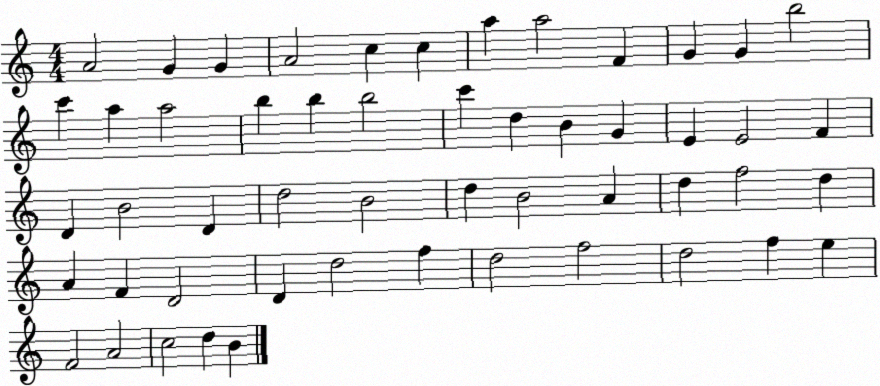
X:1
T:
M:4/4
L:1/8
K:C
A4 G2 G2 | A4 c2 c2 | a2 a4 F2 | G2 G2 b4 |
c'2 a2 a4 | b2 b2 b4 | c'2 d2 B2 G2 | E2 E4 F2 |
D2 B4 D2 | d4 B4 | d2 B4 A2 | d2 f4 d2 |
A2 F2 D4 | D2 d4 f2 | d4 f4 | d4 f2 e2 |
F4 A4 | c4 d2 B2 |]